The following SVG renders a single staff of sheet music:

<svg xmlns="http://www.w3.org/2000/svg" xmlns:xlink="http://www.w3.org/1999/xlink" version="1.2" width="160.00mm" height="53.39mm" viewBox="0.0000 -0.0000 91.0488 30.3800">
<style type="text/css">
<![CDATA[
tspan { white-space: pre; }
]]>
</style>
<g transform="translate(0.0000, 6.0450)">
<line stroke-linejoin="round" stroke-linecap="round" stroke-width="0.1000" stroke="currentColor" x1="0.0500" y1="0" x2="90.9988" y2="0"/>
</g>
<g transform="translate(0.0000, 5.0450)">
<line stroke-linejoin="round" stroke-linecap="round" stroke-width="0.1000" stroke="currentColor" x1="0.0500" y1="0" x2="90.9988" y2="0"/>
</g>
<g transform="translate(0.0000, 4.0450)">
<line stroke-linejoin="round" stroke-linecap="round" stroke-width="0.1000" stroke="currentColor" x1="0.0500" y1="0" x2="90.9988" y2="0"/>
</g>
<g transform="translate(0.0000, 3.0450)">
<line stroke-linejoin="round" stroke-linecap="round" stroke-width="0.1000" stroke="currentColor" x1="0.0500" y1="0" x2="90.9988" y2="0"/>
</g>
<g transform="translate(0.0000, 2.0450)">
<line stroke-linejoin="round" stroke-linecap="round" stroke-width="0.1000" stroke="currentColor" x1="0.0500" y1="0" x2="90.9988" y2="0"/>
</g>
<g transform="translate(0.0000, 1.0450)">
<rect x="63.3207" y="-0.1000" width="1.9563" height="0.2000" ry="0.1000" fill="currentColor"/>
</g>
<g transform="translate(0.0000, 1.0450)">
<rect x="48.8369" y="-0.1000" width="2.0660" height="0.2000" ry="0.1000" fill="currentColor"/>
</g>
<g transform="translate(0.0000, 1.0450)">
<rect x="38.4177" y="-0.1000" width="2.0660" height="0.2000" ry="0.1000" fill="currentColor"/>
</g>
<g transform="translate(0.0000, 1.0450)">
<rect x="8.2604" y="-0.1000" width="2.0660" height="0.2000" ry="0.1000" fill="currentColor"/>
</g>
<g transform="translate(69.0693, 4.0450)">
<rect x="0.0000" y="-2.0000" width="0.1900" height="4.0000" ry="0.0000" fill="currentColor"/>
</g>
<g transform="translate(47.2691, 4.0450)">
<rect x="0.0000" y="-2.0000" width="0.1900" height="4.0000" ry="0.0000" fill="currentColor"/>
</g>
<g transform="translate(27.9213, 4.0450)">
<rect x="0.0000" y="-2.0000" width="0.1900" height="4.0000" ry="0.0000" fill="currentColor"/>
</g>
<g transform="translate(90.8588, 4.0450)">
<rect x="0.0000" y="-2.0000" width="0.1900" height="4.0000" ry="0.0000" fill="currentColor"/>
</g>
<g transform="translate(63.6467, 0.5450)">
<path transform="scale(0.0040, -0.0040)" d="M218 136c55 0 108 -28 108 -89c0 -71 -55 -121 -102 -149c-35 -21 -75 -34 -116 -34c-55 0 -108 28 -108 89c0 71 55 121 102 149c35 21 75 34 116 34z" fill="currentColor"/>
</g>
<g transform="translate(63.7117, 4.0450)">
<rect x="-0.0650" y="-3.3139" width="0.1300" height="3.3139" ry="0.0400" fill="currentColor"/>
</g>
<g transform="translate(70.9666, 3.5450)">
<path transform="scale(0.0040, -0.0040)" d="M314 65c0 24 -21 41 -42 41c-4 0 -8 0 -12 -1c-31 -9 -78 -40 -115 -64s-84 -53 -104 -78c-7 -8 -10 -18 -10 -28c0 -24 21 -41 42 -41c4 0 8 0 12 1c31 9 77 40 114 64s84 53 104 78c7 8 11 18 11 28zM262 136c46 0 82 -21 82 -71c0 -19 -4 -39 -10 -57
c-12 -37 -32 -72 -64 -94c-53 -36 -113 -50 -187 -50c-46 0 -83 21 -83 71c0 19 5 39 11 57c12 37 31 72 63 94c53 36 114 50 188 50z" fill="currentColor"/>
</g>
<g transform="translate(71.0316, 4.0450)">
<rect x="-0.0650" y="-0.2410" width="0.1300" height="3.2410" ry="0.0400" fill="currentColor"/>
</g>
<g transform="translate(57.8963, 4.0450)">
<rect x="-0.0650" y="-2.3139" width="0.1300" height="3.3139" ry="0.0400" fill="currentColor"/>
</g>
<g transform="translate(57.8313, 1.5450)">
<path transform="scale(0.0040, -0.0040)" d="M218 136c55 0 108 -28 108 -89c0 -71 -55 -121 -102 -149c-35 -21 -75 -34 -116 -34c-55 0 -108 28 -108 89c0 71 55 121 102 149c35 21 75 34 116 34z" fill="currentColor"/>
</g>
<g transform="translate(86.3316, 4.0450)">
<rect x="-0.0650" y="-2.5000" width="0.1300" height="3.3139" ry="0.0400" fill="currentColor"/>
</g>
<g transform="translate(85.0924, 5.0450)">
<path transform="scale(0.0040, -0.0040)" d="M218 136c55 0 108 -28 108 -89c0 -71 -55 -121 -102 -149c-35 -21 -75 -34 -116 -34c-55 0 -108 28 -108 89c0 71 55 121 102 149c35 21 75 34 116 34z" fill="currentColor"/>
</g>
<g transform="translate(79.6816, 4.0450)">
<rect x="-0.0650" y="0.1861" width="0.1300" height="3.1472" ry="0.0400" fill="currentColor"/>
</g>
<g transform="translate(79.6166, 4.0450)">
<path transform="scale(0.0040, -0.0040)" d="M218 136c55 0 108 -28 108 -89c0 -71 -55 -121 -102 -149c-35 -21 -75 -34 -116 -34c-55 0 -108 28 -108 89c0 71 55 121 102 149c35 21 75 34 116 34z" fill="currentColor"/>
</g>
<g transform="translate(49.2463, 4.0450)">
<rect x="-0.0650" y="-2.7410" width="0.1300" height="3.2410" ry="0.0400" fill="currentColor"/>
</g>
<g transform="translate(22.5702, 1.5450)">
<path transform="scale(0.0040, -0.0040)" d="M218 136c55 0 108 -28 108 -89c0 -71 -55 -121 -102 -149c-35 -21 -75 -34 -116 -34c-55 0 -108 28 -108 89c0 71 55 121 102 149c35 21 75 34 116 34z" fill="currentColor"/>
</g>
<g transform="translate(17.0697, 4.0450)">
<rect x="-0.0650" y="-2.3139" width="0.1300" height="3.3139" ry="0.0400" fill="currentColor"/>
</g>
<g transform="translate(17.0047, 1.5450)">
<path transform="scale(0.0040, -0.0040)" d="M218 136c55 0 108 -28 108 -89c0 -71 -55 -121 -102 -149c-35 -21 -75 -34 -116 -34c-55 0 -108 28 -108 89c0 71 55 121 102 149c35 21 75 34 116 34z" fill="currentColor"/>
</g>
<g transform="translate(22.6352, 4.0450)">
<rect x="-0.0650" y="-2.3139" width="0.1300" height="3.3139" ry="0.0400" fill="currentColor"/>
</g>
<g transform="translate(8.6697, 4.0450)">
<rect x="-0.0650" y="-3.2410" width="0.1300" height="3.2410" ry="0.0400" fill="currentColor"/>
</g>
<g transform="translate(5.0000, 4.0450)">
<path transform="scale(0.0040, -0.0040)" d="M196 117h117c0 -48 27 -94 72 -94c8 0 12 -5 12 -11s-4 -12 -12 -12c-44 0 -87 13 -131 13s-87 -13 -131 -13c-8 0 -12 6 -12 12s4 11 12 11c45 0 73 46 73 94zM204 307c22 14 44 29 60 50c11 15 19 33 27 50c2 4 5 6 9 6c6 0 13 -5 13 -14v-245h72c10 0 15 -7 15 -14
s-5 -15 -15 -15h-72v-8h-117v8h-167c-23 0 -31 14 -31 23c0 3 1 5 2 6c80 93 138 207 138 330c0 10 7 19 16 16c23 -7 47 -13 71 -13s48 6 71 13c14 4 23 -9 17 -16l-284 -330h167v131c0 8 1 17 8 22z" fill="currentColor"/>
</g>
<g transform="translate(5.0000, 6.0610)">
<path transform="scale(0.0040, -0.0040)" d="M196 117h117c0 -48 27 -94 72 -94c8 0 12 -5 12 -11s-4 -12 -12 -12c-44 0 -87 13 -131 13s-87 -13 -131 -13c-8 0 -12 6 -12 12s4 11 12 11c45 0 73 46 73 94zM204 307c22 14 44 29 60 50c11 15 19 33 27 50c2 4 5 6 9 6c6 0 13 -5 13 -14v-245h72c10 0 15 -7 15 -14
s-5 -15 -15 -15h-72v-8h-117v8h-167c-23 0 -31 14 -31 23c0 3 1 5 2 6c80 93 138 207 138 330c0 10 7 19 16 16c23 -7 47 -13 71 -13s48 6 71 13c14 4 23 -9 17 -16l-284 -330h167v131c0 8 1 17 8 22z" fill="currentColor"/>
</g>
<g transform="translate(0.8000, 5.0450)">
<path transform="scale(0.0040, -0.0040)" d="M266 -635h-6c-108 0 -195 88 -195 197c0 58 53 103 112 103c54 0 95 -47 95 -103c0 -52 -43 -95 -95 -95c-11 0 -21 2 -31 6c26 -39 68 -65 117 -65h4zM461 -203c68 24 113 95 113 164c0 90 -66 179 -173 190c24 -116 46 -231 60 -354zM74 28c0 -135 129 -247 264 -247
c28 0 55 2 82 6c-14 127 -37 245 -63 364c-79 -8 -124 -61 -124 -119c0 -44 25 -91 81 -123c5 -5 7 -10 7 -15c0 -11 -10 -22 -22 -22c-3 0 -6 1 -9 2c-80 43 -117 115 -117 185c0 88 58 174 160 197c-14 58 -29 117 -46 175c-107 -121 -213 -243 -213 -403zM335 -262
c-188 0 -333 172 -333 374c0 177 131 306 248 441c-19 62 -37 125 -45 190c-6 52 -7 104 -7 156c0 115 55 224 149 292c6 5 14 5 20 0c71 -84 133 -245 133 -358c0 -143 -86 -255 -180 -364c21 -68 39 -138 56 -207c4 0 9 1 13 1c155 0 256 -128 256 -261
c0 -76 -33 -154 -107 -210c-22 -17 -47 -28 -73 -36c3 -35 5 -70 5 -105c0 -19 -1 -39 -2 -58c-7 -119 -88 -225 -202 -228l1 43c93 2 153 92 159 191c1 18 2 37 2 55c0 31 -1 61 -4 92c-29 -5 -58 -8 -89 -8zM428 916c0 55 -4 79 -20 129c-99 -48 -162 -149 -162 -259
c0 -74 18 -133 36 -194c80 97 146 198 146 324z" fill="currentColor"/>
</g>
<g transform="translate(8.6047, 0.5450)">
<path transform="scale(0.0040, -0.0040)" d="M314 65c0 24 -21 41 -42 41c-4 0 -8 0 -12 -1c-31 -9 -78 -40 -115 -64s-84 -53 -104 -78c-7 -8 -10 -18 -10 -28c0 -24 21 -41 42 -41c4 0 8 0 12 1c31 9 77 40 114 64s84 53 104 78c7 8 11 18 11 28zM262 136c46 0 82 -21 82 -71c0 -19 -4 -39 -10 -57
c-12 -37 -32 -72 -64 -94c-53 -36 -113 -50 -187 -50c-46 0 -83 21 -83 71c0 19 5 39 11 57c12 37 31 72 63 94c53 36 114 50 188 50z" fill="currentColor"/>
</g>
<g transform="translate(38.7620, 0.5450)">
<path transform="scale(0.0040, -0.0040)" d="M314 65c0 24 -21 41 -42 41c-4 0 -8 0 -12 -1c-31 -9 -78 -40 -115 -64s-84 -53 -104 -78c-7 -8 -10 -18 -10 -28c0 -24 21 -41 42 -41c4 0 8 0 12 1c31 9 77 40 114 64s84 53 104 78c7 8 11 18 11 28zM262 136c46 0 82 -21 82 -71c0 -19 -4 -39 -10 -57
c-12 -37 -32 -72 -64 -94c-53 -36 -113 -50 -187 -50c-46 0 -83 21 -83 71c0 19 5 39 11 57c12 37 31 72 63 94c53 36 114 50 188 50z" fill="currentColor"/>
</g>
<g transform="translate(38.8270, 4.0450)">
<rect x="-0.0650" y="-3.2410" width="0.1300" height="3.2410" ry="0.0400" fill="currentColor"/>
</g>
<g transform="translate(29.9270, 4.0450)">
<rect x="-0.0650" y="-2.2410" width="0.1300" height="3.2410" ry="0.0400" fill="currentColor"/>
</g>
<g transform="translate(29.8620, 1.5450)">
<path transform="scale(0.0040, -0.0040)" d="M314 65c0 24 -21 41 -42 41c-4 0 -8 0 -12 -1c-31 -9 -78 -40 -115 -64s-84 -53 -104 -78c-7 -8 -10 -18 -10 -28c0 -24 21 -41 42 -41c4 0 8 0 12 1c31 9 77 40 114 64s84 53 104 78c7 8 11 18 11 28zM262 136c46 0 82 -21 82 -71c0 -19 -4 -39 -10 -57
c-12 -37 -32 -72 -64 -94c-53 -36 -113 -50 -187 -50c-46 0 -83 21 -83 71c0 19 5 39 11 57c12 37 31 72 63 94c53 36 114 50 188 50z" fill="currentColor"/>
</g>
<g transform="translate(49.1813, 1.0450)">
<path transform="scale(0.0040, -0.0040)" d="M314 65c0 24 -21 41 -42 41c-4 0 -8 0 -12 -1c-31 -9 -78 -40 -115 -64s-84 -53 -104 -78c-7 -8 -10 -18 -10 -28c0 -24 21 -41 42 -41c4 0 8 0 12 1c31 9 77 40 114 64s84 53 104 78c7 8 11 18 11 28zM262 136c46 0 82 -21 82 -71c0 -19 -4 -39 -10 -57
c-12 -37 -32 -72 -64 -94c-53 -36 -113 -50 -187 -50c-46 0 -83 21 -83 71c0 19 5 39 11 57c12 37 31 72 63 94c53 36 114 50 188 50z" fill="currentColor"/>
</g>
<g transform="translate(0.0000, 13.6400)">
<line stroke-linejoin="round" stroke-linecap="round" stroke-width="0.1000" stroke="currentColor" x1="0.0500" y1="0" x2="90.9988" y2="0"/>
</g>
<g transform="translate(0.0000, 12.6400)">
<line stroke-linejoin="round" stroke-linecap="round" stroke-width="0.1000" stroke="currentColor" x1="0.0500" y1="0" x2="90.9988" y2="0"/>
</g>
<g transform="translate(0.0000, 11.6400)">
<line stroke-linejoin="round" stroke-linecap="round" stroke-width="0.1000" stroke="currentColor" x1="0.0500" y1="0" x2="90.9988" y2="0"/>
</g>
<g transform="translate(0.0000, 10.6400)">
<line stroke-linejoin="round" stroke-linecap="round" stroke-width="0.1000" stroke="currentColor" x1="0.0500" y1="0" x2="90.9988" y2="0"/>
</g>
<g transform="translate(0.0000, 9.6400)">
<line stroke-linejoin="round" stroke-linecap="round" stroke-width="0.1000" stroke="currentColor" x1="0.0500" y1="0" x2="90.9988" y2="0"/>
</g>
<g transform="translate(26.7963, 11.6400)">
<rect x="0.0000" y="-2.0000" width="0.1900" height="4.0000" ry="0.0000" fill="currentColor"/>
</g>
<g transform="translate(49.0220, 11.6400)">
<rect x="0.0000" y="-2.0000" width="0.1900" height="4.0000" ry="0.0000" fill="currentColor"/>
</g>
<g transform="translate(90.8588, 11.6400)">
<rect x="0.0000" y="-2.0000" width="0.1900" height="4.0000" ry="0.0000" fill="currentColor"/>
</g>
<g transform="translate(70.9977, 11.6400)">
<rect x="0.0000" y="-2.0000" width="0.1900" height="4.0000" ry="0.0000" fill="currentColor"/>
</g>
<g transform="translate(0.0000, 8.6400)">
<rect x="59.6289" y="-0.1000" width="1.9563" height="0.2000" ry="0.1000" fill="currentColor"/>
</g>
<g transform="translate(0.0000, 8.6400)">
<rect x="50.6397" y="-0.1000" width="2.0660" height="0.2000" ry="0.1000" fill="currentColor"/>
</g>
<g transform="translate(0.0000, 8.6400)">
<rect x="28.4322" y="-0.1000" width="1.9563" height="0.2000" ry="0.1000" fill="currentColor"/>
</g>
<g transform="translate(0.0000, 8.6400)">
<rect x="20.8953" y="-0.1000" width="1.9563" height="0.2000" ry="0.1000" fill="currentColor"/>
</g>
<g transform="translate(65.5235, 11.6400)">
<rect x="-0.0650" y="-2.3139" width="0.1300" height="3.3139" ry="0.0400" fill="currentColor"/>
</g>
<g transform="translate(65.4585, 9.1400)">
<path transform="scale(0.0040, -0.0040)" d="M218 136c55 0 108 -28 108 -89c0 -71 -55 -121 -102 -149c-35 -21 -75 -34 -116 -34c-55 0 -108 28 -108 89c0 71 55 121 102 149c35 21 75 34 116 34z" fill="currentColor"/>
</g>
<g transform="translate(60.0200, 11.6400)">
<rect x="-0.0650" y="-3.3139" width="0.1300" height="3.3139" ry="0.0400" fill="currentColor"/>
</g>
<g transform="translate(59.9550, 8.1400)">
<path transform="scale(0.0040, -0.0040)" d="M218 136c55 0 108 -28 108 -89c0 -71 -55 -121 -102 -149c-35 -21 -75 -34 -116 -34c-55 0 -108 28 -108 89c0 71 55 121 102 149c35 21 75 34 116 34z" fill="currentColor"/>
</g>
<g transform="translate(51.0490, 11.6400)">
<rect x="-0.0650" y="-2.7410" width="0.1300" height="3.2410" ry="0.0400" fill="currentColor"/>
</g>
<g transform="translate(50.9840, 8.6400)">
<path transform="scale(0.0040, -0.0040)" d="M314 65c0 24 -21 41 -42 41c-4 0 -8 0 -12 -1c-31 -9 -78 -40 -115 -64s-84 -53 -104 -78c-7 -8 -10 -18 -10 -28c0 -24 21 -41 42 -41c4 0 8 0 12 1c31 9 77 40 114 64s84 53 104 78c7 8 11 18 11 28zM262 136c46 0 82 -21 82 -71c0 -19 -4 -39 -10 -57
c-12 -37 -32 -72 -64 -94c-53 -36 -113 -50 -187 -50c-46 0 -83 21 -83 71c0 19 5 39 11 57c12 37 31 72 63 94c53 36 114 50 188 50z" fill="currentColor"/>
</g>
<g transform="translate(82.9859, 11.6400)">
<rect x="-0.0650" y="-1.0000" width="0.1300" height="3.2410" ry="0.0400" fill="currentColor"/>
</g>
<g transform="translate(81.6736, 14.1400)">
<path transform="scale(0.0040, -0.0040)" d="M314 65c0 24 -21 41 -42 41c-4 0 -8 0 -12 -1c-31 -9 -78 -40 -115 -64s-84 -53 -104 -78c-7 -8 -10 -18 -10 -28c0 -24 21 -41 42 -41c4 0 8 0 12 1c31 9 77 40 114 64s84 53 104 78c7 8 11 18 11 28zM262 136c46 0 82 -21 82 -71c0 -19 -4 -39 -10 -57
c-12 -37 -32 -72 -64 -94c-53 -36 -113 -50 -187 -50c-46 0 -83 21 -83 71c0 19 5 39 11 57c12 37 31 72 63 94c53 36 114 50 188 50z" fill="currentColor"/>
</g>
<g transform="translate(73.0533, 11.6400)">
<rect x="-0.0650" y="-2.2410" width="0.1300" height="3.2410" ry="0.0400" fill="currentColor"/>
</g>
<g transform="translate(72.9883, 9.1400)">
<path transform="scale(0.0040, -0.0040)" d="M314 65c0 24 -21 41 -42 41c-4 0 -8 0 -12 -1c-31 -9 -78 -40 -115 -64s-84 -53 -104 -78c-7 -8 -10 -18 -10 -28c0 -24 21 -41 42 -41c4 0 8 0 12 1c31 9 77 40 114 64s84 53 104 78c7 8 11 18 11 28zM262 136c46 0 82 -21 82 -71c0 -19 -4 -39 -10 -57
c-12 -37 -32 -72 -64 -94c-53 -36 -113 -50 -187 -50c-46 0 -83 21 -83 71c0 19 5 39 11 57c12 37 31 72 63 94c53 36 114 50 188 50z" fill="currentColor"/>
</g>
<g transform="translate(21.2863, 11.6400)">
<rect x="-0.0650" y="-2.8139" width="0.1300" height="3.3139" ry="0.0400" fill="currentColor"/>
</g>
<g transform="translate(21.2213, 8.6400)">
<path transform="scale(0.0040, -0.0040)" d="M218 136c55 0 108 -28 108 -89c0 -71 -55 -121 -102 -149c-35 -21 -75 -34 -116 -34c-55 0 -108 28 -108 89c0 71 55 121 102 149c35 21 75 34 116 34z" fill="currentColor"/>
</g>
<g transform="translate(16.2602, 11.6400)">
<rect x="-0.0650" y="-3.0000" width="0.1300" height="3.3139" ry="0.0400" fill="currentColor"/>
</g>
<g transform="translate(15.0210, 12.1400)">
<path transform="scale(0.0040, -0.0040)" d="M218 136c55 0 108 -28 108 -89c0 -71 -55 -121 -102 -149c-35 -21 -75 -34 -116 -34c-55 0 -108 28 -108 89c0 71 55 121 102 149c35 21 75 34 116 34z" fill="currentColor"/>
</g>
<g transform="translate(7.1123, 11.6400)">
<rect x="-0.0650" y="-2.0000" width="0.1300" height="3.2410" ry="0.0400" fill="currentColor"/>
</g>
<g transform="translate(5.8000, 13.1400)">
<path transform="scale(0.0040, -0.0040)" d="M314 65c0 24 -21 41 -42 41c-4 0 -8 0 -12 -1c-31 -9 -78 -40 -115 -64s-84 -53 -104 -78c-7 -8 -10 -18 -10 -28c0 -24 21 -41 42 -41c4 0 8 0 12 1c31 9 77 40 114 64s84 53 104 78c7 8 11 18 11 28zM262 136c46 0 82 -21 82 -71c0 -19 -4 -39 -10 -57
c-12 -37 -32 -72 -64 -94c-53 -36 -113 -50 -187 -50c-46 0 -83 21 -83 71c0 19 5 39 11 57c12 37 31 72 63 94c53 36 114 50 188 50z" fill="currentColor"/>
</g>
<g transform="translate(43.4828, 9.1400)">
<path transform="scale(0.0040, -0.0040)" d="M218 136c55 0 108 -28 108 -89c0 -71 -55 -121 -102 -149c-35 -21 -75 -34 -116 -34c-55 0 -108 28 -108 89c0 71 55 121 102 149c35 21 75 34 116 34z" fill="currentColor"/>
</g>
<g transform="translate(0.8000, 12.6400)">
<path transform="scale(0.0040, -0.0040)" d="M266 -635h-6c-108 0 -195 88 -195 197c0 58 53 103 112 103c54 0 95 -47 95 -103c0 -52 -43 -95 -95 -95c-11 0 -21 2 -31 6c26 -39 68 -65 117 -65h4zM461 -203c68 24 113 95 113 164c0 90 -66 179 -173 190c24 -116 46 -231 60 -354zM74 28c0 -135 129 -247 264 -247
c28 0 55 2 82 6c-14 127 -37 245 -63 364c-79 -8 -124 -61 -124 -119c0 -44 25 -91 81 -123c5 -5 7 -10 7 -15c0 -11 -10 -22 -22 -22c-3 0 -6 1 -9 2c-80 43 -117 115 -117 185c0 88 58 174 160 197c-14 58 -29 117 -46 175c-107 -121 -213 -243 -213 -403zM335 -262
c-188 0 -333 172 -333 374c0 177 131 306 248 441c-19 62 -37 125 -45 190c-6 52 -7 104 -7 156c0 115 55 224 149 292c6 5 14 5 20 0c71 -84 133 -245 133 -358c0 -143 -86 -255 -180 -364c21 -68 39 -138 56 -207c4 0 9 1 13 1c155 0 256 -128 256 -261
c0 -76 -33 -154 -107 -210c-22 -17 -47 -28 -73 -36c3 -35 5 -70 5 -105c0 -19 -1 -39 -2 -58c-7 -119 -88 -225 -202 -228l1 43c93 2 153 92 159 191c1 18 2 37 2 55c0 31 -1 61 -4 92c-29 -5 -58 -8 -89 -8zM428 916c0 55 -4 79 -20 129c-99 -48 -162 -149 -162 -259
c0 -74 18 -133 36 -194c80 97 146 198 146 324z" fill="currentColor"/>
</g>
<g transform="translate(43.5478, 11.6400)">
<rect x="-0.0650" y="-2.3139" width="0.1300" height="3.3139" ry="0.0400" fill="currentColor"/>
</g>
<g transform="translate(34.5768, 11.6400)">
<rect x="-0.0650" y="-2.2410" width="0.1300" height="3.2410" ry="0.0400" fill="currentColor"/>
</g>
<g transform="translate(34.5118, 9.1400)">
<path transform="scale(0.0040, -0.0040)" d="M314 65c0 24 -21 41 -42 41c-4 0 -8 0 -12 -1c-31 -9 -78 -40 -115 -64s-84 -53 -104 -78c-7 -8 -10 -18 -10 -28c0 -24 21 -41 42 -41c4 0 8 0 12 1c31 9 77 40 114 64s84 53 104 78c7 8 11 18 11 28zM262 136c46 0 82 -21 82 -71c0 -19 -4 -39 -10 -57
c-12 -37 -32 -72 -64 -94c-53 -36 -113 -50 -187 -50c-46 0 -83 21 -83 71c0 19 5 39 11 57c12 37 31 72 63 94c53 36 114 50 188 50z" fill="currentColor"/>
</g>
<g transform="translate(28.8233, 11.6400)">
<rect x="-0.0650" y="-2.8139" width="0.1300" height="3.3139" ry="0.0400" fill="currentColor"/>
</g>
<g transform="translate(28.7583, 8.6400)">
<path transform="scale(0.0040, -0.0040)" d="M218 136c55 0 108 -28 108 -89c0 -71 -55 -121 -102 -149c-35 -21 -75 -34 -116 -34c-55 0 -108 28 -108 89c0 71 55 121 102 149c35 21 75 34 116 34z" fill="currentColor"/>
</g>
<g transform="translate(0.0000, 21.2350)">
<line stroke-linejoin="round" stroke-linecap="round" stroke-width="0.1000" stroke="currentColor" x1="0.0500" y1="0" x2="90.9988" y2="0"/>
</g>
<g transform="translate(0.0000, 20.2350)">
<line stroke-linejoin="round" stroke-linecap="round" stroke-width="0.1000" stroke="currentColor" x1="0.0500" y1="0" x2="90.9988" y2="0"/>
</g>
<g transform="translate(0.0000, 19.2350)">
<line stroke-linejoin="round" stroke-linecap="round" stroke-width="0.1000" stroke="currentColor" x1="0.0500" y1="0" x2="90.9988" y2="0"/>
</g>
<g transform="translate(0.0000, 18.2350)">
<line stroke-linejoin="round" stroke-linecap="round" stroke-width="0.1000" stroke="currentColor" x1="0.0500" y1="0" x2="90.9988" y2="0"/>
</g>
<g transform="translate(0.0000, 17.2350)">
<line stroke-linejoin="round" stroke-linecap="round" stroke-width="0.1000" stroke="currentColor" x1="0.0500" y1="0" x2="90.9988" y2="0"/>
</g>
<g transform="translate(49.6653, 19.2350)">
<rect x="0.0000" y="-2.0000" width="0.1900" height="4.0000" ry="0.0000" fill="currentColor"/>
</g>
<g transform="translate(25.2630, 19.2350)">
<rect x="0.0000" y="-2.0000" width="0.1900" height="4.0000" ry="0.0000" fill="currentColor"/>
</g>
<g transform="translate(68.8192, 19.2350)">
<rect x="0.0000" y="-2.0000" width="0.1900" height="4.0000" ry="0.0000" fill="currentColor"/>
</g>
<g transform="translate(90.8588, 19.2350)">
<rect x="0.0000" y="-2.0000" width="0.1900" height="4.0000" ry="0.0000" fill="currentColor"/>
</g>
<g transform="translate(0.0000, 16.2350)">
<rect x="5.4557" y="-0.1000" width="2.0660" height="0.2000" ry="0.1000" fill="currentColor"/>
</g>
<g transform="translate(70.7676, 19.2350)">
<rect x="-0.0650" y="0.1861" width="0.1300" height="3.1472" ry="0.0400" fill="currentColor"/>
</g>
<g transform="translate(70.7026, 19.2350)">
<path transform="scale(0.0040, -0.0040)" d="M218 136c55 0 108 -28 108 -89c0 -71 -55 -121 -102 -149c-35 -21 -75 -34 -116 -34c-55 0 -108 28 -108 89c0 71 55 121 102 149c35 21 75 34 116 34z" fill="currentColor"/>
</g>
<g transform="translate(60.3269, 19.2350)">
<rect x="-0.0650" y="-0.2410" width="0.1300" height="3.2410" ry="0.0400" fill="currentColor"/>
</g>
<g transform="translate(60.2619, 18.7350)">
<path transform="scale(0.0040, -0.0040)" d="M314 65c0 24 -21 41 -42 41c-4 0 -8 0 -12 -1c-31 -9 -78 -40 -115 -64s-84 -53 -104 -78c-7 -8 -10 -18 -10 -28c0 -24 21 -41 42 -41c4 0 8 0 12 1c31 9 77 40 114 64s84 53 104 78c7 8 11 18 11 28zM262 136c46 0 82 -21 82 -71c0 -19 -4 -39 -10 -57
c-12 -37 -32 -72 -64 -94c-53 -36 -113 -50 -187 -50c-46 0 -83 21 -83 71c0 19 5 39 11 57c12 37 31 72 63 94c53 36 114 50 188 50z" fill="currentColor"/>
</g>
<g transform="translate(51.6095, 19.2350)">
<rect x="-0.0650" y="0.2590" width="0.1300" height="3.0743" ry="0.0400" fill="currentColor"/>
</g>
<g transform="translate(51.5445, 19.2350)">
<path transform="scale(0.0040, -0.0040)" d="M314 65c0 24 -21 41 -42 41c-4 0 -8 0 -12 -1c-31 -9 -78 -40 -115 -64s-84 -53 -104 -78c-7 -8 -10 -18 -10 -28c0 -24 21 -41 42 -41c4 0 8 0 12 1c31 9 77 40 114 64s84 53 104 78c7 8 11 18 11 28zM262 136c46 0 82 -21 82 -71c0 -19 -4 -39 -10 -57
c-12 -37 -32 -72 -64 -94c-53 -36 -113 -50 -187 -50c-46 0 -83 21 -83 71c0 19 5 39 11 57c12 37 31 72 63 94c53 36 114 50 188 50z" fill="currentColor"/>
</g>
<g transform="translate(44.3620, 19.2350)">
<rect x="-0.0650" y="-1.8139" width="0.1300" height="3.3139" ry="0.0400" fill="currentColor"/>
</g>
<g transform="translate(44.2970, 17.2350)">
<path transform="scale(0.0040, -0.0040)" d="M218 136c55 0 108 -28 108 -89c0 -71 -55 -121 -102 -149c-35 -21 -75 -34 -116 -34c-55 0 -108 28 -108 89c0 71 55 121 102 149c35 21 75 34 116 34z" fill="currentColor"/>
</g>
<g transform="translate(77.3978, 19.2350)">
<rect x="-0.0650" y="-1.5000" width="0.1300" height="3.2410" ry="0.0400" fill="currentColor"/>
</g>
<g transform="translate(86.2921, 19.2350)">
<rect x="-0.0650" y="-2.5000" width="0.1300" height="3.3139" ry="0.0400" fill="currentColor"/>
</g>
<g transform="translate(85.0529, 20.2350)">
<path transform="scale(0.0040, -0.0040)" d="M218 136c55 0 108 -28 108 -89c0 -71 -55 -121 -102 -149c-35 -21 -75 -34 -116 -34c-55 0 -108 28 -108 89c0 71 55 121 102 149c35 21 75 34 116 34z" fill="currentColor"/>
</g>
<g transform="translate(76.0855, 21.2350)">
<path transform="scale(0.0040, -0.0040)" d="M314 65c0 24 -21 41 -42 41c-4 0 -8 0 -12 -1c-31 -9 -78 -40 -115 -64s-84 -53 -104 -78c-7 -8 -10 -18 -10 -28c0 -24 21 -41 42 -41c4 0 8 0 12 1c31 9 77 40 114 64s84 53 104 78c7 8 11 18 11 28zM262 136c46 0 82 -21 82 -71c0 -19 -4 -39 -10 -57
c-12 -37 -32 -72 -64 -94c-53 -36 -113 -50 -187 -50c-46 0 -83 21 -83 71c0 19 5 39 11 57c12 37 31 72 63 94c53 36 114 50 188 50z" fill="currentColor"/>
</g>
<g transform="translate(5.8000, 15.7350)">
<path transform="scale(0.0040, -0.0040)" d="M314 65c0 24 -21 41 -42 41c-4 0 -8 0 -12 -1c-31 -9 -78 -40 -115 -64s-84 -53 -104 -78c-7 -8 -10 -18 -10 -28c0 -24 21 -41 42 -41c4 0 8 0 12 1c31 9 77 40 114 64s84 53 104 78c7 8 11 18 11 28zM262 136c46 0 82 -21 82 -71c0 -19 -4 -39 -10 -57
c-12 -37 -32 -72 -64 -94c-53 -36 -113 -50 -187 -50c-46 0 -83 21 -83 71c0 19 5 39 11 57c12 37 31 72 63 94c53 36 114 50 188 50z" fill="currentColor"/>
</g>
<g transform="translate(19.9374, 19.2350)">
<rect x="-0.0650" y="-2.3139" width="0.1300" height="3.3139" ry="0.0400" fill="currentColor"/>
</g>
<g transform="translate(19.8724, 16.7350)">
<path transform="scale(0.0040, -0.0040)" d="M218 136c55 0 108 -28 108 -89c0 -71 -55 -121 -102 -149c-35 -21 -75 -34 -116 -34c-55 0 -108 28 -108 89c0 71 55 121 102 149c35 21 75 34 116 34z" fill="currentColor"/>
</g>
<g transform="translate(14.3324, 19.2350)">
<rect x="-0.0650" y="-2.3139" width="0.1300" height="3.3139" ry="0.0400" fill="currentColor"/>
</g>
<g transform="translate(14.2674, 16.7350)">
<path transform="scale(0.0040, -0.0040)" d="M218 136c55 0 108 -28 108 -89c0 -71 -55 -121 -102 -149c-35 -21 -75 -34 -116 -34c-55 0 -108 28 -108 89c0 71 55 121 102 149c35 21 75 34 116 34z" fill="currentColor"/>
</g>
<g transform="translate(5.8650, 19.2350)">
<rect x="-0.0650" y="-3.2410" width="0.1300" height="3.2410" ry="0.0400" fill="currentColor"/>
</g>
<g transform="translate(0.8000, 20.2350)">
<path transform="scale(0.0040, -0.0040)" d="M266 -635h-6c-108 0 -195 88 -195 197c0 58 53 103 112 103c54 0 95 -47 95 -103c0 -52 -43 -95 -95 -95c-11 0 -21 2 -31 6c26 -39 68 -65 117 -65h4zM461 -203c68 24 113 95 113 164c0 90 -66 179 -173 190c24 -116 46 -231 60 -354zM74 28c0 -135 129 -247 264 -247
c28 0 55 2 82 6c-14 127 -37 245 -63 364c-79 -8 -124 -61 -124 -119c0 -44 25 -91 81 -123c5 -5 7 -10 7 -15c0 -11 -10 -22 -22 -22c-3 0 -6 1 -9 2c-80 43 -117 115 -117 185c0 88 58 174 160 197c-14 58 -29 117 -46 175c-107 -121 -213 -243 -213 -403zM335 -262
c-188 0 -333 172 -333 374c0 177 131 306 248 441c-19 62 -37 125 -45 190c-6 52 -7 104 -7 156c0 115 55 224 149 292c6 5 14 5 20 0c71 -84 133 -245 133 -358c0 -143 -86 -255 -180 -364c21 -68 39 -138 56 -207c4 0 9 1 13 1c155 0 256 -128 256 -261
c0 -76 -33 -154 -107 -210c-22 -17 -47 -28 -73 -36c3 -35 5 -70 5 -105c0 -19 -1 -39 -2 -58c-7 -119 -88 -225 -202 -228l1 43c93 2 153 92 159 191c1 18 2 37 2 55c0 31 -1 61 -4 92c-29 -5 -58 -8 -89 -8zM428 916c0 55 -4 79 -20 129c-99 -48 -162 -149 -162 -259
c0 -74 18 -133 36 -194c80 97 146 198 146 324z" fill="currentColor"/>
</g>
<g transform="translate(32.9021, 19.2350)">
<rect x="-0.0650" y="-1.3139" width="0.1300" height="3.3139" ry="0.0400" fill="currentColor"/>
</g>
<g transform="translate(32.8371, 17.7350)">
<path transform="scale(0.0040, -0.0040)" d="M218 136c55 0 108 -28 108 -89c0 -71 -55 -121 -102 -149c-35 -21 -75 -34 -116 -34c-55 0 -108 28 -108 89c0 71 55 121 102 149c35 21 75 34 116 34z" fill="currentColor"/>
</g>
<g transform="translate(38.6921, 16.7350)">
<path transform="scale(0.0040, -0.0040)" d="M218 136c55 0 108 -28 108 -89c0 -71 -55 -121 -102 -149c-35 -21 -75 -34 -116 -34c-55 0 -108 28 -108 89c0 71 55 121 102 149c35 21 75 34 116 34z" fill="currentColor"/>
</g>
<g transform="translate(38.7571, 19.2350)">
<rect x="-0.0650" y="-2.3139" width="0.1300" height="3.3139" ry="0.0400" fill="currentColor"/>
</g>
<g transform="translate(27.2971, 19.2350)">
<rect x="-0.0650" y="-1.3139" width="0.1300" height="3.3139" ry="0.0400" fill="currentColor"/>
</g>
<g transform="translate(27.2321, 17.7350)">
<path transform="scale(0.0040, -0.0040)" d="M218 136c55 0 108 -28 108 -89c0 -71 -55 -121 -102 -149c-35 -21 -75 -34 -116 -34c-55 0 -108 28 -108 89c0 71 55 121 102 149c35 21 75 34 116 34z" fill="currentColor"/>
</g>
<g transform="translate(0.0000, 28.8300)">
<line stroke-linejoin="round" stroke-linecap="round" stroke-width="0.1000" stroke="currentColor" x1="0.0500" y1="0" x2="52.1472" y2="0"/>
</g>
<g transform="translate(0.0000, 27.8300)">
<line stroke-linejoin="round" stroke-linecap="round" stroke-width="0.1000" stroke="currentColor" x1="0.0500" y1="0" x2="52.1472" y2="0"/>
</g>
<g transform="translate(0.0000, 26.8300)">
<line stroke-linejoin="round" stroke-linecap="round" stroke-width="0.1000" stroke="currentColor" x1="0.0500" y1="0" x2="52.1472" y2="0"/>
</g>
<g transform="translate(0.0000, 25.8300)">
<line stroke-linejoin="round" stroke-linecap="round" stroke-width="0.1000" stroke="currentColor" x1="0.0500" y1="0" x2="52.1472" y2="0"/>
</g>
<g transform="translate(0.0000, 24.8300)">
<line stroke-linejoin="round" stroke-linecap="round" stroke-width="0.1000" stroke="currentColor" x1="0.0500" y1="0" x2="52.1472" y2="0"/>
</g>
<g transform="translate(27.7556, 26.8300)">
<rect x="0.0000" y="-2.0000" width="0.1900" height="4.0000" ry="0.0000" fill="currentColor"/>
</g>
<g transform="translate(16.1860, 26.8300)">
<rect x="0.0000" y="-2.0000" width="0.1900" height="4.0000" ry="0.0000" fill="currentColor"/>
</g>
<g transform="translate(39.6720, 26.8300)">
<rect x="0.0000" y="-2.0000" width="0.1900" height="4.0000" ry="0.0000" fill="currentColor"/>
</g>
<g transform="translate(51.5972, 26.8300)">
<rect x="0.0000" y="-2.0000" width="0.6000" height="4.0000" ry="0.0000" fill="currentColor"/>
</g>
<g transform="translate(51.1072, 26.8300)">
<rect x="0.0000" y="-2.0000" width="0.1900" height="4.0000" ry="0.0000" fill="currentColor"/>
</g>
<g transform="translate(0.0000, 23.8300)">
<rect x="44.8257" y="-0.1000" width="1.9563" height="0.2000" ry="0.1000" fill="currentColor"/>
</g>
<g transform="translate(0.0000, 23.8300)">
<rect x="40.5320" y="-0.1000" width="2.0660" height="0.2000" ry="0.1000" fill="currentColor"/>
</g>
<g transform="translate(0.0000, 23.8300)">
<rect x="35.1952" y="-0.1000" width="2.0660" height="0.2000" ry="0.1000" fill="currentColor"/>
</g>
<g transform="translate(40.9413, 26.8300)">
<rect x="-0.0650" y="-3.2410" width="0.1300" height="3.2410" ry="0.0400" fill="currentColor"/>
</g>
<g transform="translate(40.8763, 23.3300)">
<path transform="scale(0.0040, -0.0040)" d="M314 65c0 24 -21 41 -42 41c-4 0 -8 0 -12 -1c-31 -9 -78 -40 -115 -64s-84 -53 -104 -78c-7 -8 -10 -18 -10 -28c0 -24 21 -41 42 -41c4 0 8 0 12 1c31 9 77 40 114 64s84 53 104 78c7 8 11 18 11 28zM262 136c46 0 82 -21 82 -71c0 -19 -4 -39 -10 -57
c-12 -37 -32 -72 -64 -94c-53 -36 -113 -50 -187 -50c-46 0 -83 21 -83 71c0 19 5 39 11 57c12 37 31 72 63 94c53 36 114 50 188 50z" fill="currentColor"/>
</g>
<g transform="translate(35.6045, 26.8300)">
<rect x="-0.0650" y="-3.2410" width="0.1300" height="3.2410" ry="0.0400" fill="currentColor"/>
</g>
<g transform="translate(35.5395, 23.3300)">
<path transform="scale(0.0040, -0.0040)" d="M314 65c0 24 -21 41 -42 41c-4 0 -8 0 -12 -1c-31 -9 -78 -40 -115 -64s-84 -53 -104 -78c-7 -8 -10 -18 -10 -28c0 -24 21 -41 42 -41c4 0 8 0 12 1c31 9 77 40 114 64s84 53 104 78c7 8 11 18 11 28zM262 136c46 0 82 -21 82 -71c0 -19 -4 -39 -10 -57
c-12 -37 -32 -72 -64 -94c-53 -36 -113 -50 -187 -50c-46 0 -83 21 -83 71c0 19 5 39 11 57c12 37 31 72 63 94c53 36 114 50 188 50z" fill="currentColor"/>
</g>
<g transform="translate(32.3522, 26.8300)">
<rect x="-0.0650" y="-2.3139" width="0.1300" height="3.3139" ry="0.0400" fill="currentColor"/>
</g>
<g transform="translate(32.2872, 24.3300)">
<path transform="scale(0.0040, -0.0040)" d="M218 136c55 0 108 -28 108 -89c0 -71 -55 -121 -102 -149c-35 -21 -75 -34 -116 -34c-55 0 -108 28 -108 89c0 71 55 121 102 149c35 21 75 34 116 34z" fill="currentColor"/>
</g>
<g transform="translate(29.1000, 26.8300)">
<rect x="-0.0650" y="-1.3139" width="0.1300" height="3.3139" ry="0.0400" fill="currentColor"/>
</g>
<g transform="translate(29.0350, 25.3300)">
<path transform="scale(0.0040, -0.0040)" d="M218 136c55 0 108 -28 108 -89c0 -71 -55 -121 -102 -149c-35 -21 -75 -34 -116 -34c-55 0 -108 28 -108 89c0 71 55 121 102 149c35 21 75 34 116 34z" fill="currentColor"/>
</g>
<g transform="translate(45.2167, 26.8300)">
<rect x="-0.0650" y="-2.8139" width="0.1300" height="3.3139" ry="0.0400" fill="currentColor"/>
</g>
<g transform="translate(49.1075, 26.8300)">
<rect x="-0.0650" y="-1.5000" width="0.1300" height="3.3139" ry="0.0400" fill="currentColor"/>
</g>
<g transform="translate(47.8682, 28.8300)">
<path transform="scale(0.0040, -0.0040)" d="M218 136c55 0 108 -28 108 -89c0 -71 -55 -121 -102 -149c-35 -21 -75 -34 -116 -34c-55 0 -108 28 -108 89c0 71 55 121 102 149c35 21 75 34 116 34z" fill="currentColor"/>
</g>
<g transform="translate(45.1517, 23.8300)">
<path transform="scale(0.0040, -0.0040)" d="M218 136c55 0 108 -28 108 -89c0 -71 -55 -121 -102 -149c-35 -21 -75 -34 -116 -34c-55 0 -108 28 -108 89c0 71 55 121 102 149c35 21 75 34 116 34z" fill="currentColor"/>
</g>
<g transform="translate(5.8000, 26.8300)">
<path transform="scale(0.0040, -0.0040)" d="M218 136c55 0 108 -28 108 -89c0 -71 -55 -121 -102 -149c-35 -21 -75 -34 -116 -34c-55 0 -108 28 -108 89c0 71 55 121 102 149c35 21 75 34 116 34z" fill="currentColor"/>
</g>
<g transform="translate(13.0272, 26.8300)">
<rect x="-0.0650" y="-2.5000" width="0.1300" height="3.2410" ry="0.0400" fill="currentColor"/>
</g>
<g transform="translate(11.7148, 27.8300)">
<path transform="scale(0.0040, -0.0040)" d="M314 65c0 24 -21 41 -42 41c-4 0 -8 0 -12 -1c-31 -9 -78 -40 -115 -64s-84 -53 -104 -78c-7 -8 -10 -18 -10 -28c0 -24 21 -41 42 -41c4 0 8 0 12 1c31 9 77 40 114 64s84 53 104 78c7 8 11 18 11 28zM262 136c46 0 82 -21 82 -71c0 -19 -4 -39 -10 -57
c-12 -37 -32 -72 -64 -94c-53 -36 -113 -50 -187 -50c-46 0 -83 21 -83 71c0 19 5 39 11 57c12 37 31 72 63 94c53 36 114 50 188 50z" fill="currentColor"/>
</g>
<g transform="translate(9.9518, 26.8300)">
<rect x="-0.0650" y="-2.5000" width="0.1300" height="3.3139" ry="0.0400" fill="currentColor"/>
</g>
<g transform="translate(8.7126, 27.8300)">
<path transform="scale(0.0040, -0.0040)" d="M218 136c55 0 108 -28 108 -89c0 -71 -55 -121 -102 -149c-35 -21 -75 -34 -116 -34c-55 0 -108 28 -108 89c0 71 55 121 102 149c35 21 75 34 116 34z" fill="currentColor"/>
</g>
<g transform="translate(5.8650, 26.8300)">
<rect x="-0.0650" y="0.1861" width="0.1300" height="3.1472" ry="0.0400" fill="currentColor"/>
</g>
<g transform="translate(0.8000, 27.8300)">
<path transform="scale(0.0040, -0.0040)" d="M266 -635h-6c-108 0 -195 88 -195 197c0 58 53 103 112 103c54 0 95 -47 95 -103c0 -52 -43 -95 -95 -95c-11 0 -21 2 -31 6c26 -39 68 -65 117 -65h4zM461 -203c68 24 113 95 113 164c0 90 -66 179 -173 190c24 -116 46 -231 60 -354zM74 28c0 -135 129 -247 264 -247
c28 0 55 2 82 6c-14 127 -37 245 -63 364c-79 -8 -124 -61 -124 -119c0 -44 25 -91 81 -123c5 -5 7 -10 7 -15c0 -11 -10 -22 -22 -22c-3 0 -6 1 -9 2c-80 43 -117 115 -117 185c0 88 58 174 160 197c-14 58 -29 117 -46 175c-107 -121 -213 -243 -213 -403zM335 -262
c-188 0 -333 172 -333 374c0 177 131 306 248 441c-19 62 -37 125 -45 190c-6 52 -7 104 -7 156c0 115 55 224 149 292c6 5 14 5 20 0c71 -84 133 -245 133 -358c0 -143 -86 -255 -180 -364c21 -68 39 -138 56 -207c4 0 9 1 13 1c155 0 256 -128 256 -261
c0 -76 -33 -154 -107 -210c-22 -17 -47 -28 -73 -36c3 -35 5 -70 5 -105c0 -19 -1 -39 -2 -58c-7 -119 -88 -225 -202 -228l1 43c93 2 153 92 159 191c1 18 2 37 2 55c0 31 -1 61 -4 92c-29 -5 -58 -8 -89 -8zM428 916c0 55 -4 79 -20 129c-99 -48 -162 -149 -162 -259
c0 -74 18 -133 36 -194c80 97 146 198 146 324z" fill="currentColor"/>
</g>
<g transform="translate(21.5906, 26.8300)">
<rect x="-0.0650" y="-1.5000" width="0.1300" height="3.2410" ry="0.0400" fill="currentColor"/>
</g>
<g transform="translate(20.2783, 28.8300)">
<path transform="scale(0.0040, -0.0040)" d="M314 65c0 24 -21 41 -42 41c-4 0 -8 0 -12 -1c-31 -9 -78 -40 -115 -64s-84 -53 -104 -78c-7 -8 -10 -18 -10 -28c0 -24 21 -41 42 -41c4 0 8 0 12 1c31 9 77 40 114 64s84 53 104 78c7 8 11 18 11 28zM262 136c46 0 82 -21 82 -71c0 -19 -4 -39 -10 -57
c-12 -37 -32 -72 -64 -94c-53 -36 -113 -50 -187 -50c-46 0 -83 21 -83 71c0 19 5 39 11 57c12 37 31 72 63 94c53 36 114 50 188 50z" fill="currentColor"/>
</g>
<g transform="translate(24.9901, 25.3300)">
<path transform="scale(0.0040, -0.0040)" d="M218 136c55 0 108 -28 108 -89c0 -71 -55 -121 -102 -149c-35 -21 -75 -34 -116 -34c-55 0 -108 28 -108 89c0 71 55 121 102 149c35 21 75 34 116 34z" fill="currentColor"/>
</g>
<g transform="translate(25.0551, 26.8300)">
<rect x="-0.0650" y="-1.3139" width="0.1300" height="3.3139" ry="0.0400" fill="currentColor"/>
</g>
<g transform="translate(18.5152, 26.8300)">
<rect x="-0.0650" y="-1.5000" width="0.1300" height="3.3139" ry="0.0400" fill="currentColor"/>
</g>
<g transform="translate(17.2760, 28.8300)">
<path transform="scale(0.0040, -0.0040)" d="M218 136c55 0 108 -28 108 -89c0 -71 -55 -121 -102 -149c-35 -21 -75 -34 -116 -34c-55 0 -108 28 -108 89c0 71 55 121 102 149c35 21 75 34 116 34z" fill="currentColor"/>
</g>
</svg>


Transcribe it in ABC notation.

X:1
T:
M:4/4
L:1/8
K:C
b4 g2 g2 | g4 b4 | a4 g2 b2 | c4 B2 G2 |
F4 A2 a2 | a2 g4 g2 | a4 b2 g2 | g4 D4 |
b4 g2 g2 | e2 e2 g2 f2 | B4 c4 | B2 E4 G2 |
B2 G2 G4 | E2 E4 e2 | e2 g2 b4 | b4 a2 E2 |]